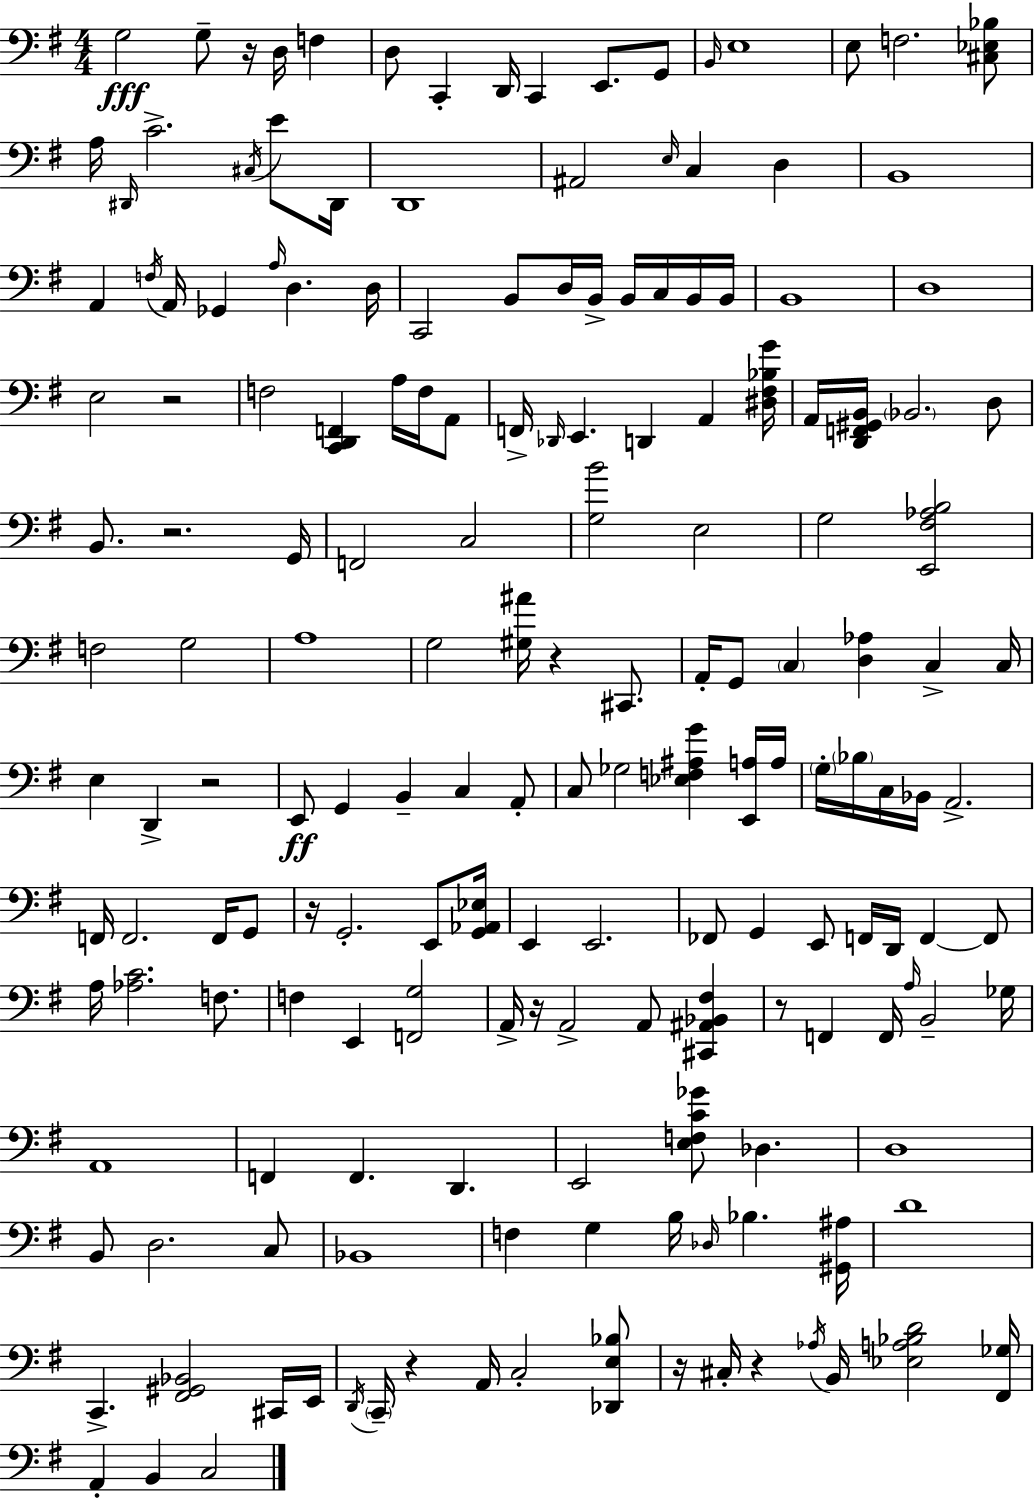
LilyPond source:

{
  \clef bass
  \numericTimeSignature
  \time 4/4
  \key g \major
  g2\fff g8-- r16 d16 f4 | d8 c,4-. d,16 c,4 e,8. g,8 | \grace { b,16 } e1 | e8 f2. <cis ees bes>8 | \break a16 \grace { dis,16 } c'2.-> \acciaccatura { cis16 } e'8 dis,16 | d,1 | ais,2 \grace { e16 } c4 d4 | b,1 | \break a,4 \acciaccatura { f16 } a,16 ges,4 \grace { a16 } d4. d16 | c,2 b,8 d16 b,16-> b,16 c16 b,16 b,16 | b,1 | d1 | \break e2 r2 | f2 <c, d, f,>4 a16 f16 a,8 | f,16-> \grace { des,16 } e,4. d,4 a,4 <dis fis bes g'>16 | a,16 <d, f, gis, b,>16 \parenthesize bes,2. d8 | \break b,8. r2. g,16 | f,2 c2 | <g b'>2 e2 | g2 <e, fis aes b>2 | \break f2 g2 | a1 | g2 <gis ais'>16 r4 cis,8. | a,16-. g,8 \parenthesize c4 <d aes>4 c4-> c16 | \break e4 d,4-> r2 | e,8\ff g,4 b,4-- c4 a,8-. | c8 ges2 <ees f ais g'>4 <e, a>16 a16 | \parenthesize g16-. \parenthesize bes16 c16 bes,16 a,2.-> | \break f,16 f,2. f,16 g,8 | r16 g,2.-. e,8 <g, aes, ees>16 | e,4 e,2. | fes,8 g,4 e,8 f,16 d,16 f,4~ f,8 | \break a16 <aes c'>2. f8. | f4 e,4 <f, g>2 | a,16-> r16 a,2-> a,8 <cis, ais, bes, fis>4 | r8 f,4 f,16 \grace { a16 } b,2-- ges16 | \break a,1 | f,4 f,4. d,4. | e,2 <e f c' ges'>8 des4. | d1 | \break b,8 d2. c8 | bes,1 | f4 g4 b16 \grace { des16 } bes4. <gis, ais>16 | d'1 | \break c,4.-> <fis, gis, bes,>2 cis,16 e,16 | \acciaccatura { d,16 } \parenthesize c,16-- r4 a,16 c2-. <des, e bes>8 | r16 cis16-. r4 \acciaccatura { aes16 } b,16 <ees a bes d'>2 <fis, ges>16 | a,4-. b,4 c2 | \break \bar "|."
}